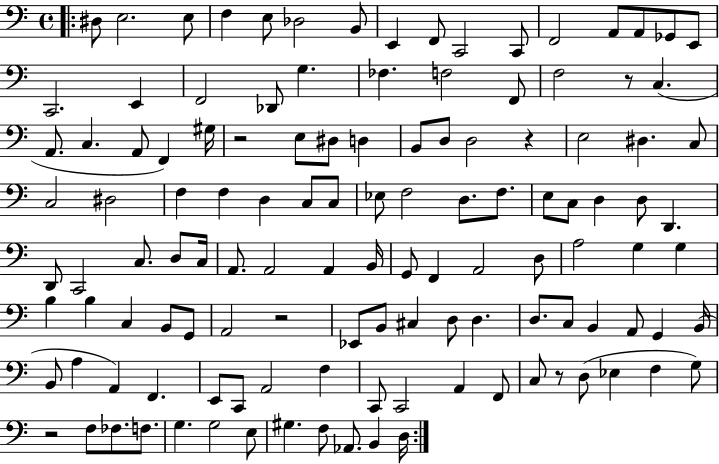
D#3/e E3/h. E3/e F3/q E3/e Db3/h B2/e E2/q F2/e C2/h C2/e F2/h A2/e A2/e Gb2/e E2/e C2/h. E2/q F2/h Db2/e G3/q. Fb3/q. F3/h F2/e F3/h R/e C3/q. A2/e. C3/q. A2/e F2/q G#3/s R/h E3/e D#3/e D3/q B2/e D3/e D3/h R/q E3/h D#3/q. C3/e C3/h D#3/h F3/q F3/q D3/q C3/e C3/e Eb3/e F3/h D3/e. F3/e. E3/e C3/e D3/q D3/e D2/q. D2/e C2/h C3/e. D3/e C3/s A2/e. A2/h A2/q B2/s G2/e F2/q A2/h D3/e A3/h G3/q G3/q B3/q B3/q C3/q B2/e G2/e A2/h R/h Eb2/e B2/e C#3/q D3/e D3/q. D3/e. C3/e B2/q A2/e G2/q B2/s B2/e A3/q A2/q F2/q. E2/e C2/e A2/h F3/q C2/e C2/h A2/q F2/e C3/e R/e D3/e Eb3/q F3/q G3/e R/h F3/e Fb3/e. F3/e. G3/q. G3/h E3/e G#3/q. F3/e Ab2/e. B2/q D3/s